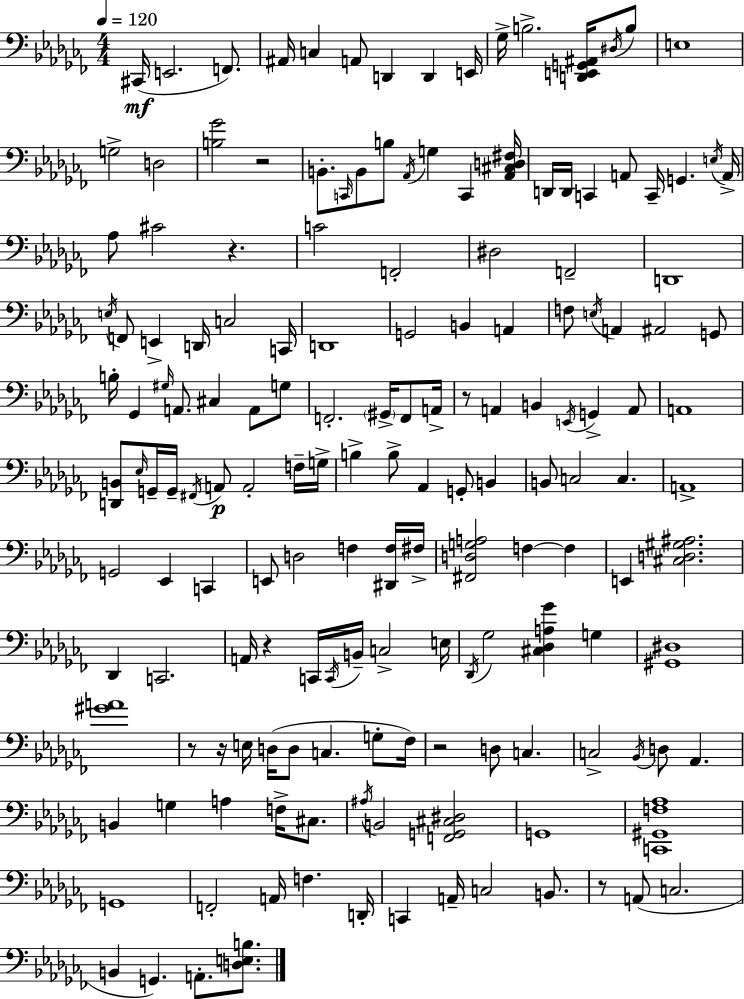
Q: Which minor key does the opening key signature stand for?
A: Ab minor